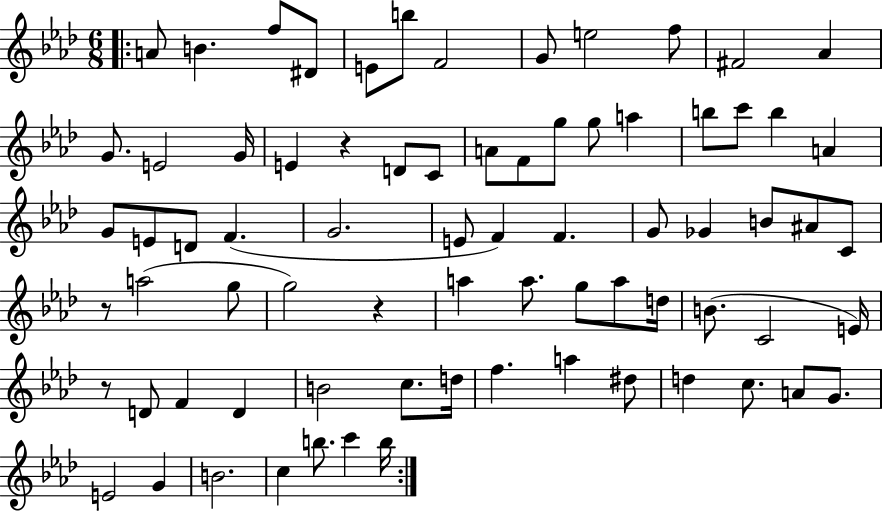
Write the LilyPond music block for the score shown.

{
  \clef treble
  \numericTimeSignature
  \time 6/8
  \key aes \major
  \repeat volta 2 { \bar ".|:" a'8 b'4. f''8 dis'8 | e'8 b''8 f'2 | g'8 e''2 f''8 | fis'2 aes'4 | \break g'8. e'2 g'16 | e'4 r4 d'8 c'8 | a'8 f'8 g''8 g''8 a''4 | b''8 c'''8 b''4 a'4 | \break g'8 e'8 d'8 f'4.( | g'2. | e'8 f'4) f'4. | g'8 ges'4 b'8 ais'8 c'8 | \break r8 a''2( g''8 | g''2) r4 | a''4 a''8. g''8 a''8 d''16 | b'8.( c'2 e'16) | \break r8 d'8 f'4 d'4 | b'2 c''8. d''16 | f''4. a''4 dis''8 | d''4 c''8. a'8 g'8. | \break e'2 g'4 | b'2. | c''4 b''8. c'''4 b''16 | }
}